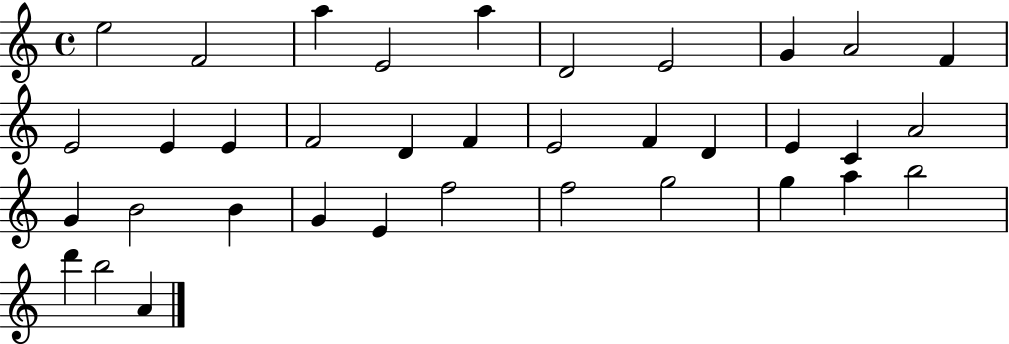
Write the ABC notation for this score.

X:1
T:
M:C
L:1/8
K:C
e4 F4 | a2 E4 a2 | D4 E4 | G2 A4 F2 |
E4 E2 E2 | F4 D2 F2 | E4 F2 D2 | E2 C2 A4 |
G2 B4 B2 | G2 E2 f4 | f4 g4 | g2 a2 b4 |
d'2 b4 A2 |]